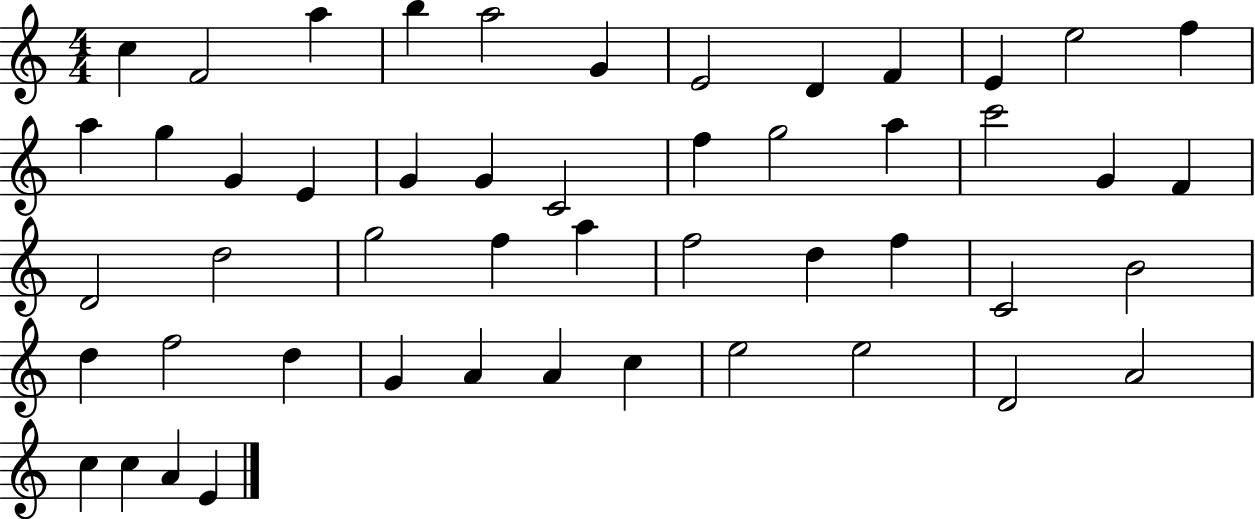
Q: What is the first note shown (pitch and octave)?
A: C5